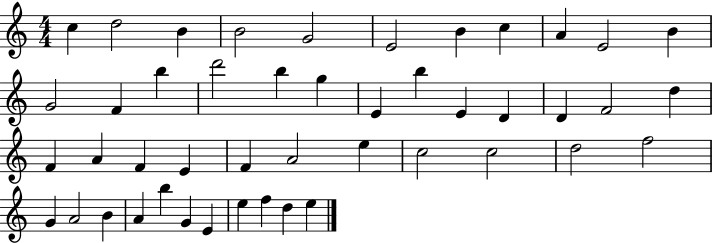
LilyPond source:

{
  \clef treble
  \numericTimeSignature
  \time 4/4
  \key c \major
  c''4 d''2 b'4 | b'2 g'2 | e'2 b'4 c''4 | a'4 e'2 b'4 | \break g'2 f'4 b''4 | d'''2 b''4 g''4 | e'4 b''4 e'4 d'4 | d'4 f'2 d''4 | \break f'4 a'4 f'4 e'4 | f'4 a'2 e''4 | c''2 c''2 | d''2 f''2 | \break g'4 a'2 b'4 | a'4 b''4 g'4 e'4 | e''4 f''4 d''4 e''4 | \bar "|."
}